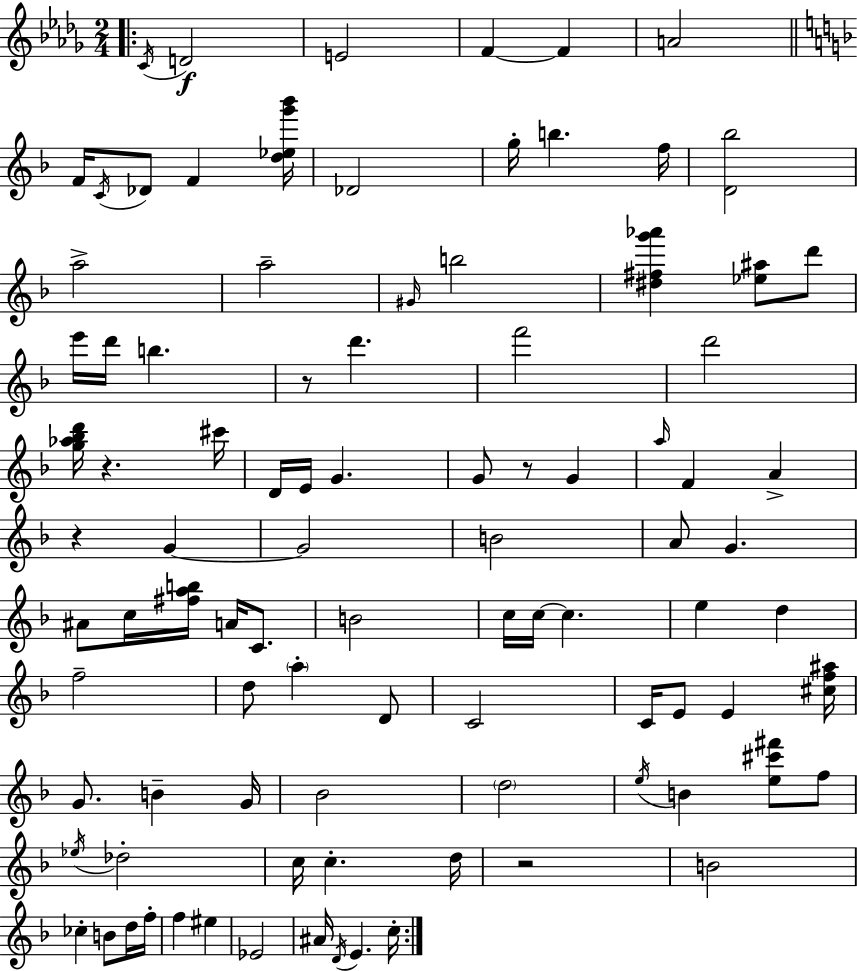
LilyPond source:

{
  \clef treble
  \numericTimeSignature
  \time 2/4
  \key bes \minor
  \repeat volta 2 { \bar ".|:" \acciaccatura { c'16 }\f d'2 | e'2 | f'4~ f'4 | a'2 | \break \bar "||" \break \key f \major f'16 \acciaccatura { c'16 } des'8 f'4 <d'' ees'' g''' bes'''>16 | des'2 | g''16-. b''4. f''16 | <d' bes''>2 | \break a''2-> | a''2-- | \grace { gis'16 } b''2 | <dis'' fis'' g''' aes'''>4 <ees'' ais''>8 d'''8 | \break e'''16 d'''16 b''4. | r8 d'''4. | f'''2 | d'''2 | \break <g'' aes'' bes'' d'''>16 r4. cis'''16 | d'16 e'16 g'4. | g'8 r8 g'4 | \grace { a''16 } f'4 a'4-> | \break r4 g'4~ | g'2 | b'2 | a'8 g'4. | \break ais'8 c''16 <fis'' a'' b''>16 a'16 c'8. | b'2 | c''16 c''16~ c''4. | e''4 d''4 | \break f''2-- | d''8 \parenthesize a''4-. d'8 | c'2 | c'16 e'8 e'4 <cis'' f'' ais''>16 | \break g'8. b'4-- g'16 | bes'2 | \parenthesize d''2 | \acciaccatura { e''16 } b'4 <e'' cis''' fis'''>8 f''8 | \break \acciaccatura { ees''16 } des''2-. | c''16 c''4.-. d''16 | r2 | b'2 | \break ces''4-. b'8 d''16 f''16-. | f''4 eis''4 | ees'2 | ais'16 \acciaccatura { d'16 } e'4. c''16-. | \break }
}